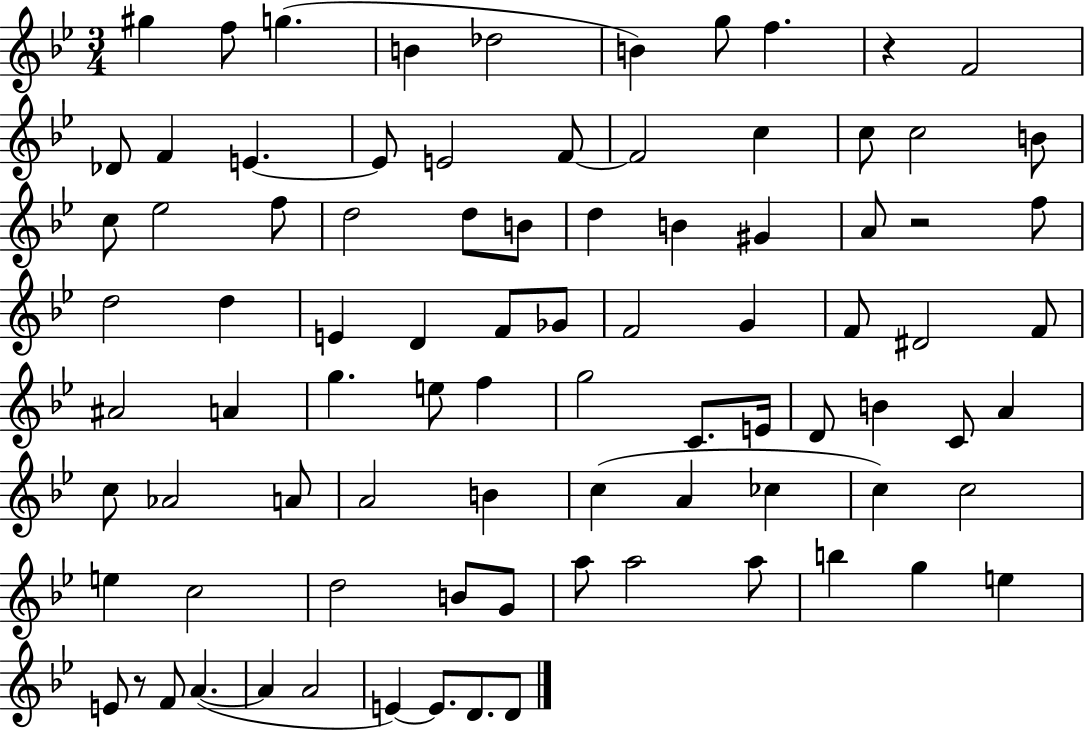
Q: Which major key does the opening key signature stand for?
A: Bb major